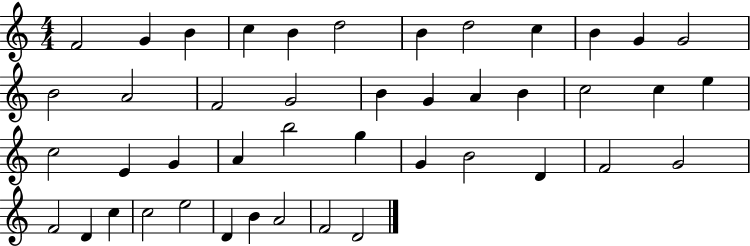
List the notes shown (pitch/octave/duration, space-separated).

F4/h G4/q B4/q C5/q B4/q D5/h B4/q D5/h C5/q B4/q G4/q G4/h B4/h A4/h F4/h G4/h B4/q G4/q A4/q B4/q C5/h C5/q E5/q C5/h E4/q G4/q A4/q B5/h G5/q G4/q B4/h D4/q F4/h G4/h F4/h D4/q C5/q C5/h E5/h D4/q B4/q A4/h F4/h D4/h